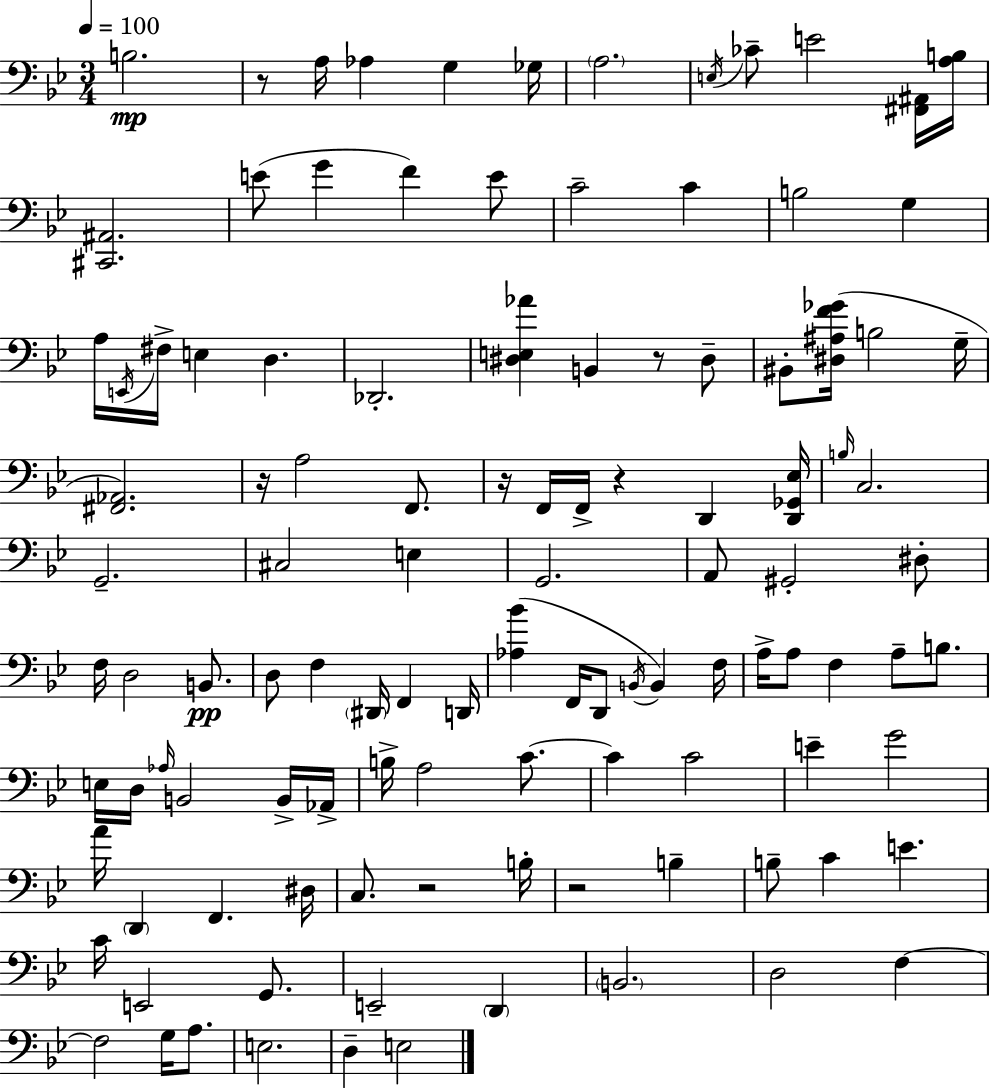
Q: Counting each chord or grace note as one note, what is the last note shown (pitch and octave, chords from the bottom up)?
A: E3